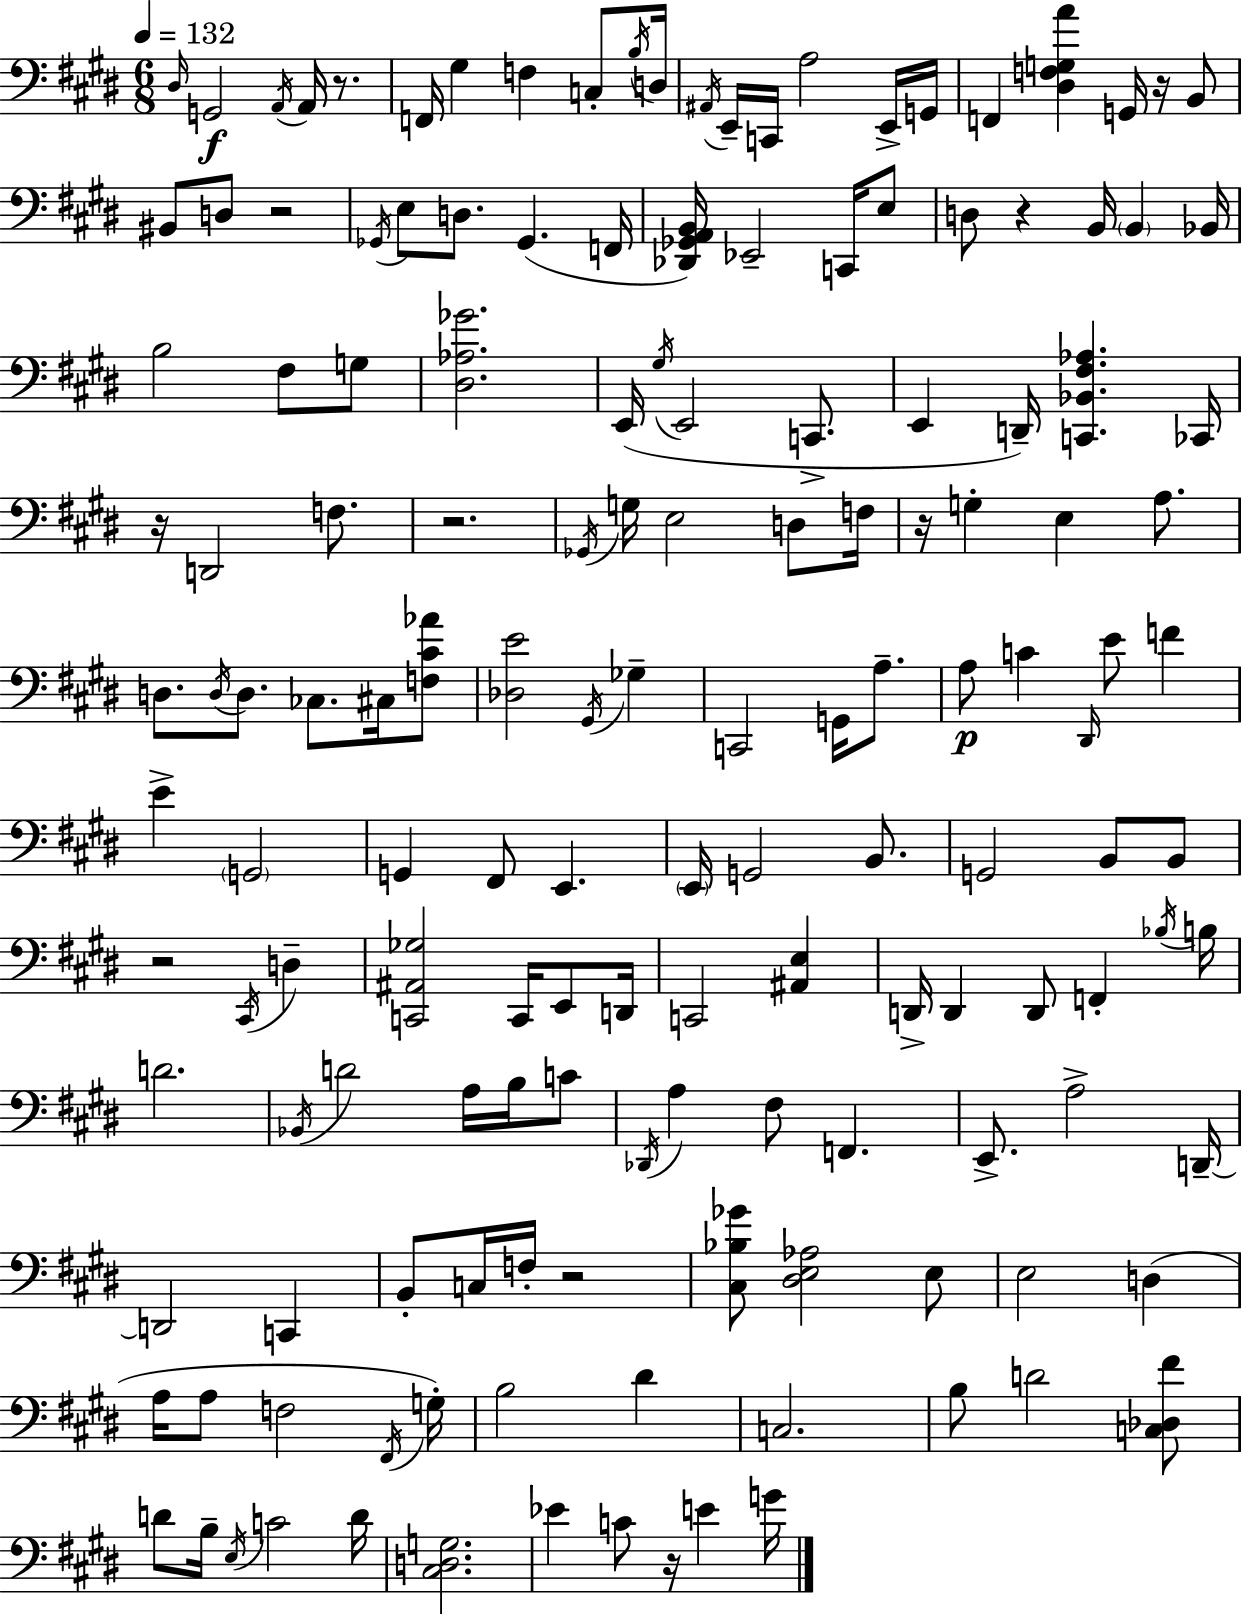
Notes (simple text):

{D#3/s} G2/h {A2/s} A2/s R/e. F2/s G#3/q F3/q C3/e {B3/s} D3/s {A#2/s} E2/s C2/s A3/h E2/s G2/s F2/q [D#3,F3,G3,A4]/q G2/s R/s B2/e B#2/e D3/e R/h {Gb2/s} E3/e D3/e. Gb2/q. F2/s [Db2,Gb2,A2,B2]/s Eb2/h C2/s E3/e D3/e R/q B2/s B2/q Bb2/s B3/h F#3/e G3/e [D#3,Ab3,Gb4]/h. E2/s {G#3/s} E2/h C2/e. E2/q D2/s [C2,Bb2,F#3,Ab3]/q. Cb2/s R/s D2/h F3/e. R/h. {Gb2/s} G3/s E3/h D3/e F3/s R/s G3/q E3/q A3/e. D3/e. {D3/s} D3/e. Cb3/e. C#3/s [F3,C#4,Ab4]/e [Db3,E4]/h {G#2/s} Gb3/q C2/h G2/s A3/e. A3/e C4/q {D#2/s} E4/e F4/q E4/q G2/h G2/q F#2/e E2/q. E2/s G2/h B2/e. G2/h B2/e B2/e R/h {C#2/s} D3/q [C2,A#2,Gb3]/h C2/s E2/e D2/s C2/h [A#2,E3]/q D2/s D2/q D2/e F2/q {Bb3/s} B3/s D4/h. {Bb2/s} D4/h A3/s B3/s C4/e {Db2/s} A3/q F#3/e F2/q. E2/e. A3/h D2/s D2/h C2/q B2/e C3/s F3/s R/h [C#3,Bb3,Gb4]/e [D#3,E3,Ab3]/h E3/e E3/h D3/q A3/s A3/e F3/h {F#2/s} G3/s B3/h D#4/q C3/h. B3/e D4/h [C3,Db3,F#4]/e D4/e B3/s {E3/s} C4/h D4/s [C#3,D3,G3]/h. Eb4/q C4/e R/s E4/q G4/s